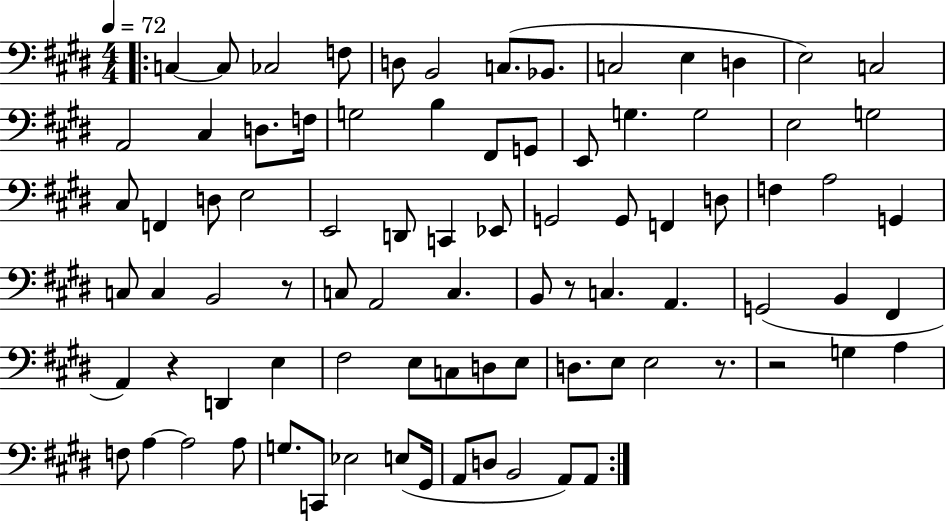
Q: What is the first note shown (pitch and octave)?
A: C3